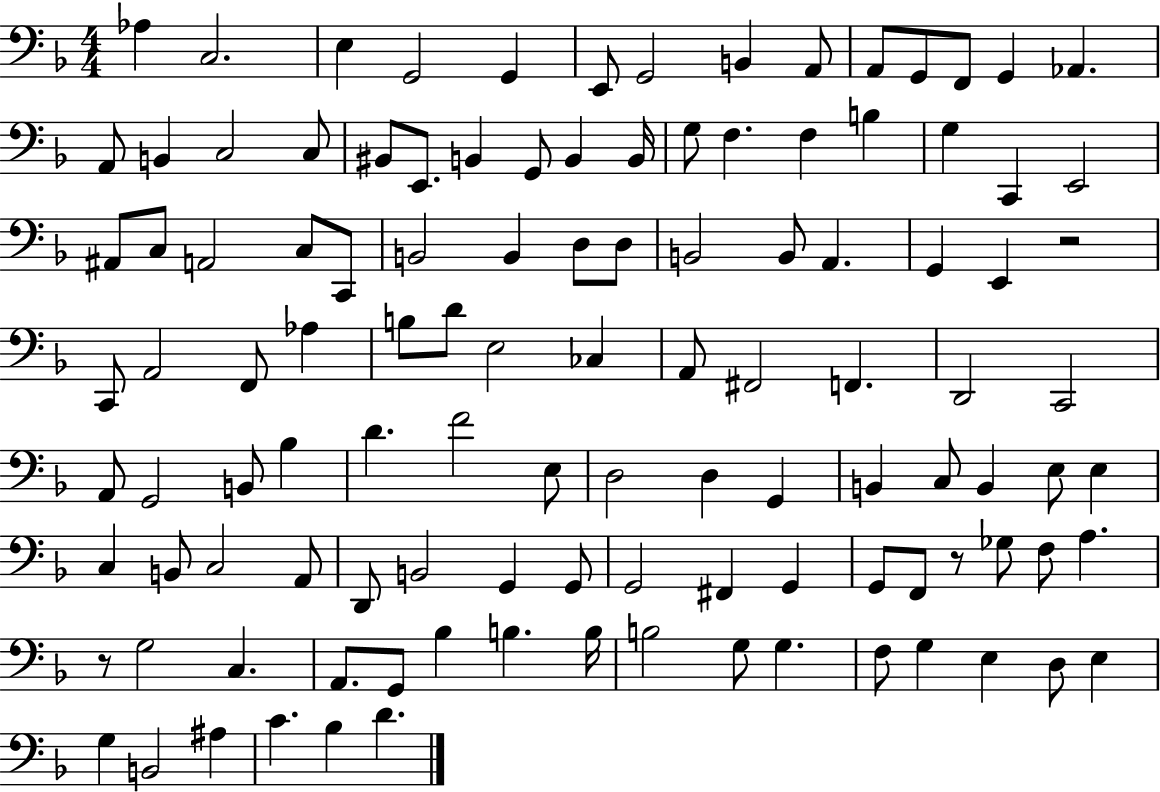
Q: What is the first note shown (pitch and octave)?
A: Ab3